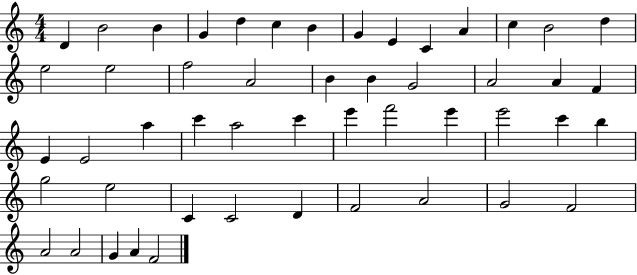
X:1
T:
M:4/4
L:1/8
K:C
D2 B4 B2 | G2 d2 c2 B2 | G2 E2 C2 A2 | c2 B4 d2 |
e4 e4 | f4 A4 | B2 B2 G4 | A4 A2 F2 |
E2 E4 a2 | c'2 a4 c'2 | e'2 f'4 e'2 | e'4 c'2 b2 |
g4 e4 | C2 C4 D2 | F4 A4 | G4 F4 |
A4 A4 | G2 A2 F4 |]